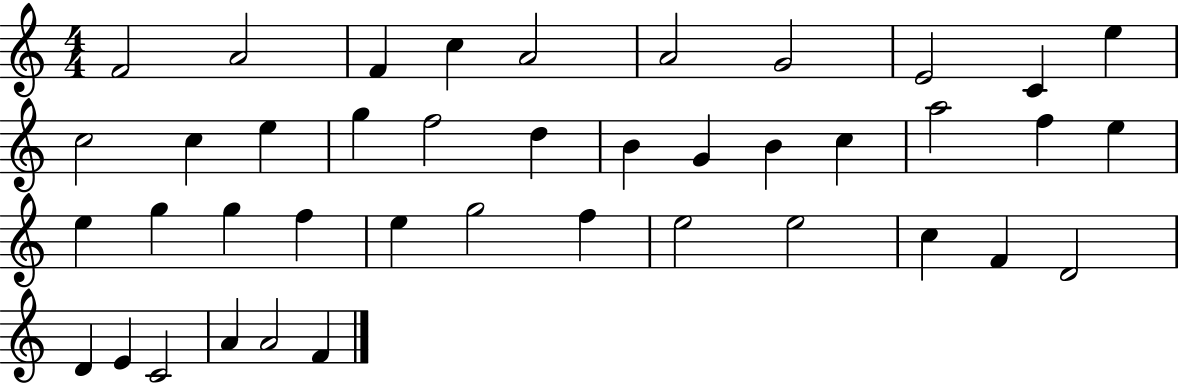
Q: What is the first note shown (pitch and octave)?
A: F4